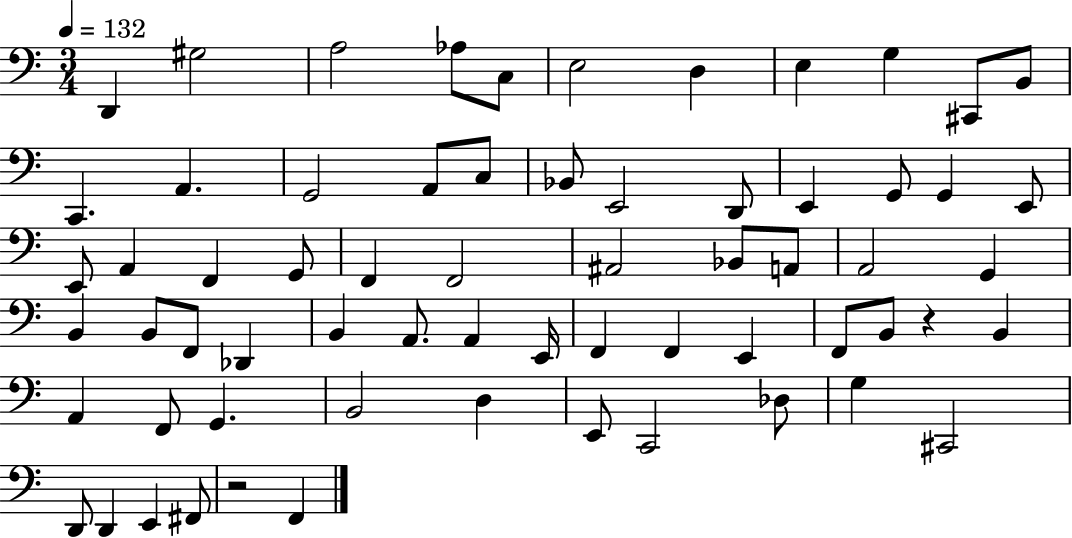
X:1
T:
M:3/4
L:1/8
Q:1/4=132
K:C clef=bass
D,,2 ^G,4 | A,4 _A, C, | E,4 D,2 | E,2 G,2 ^C,, B,, |
C,,3 A,,3 | G,,4 A,, C, | _B,, E,,4 D,, | E,,2 G,, G,,2 E,, |
E,, A,,2 F,,2 G,, | F,,2 F,,4 | ^A,,4 _B,, =A,, | A,,4 G,,2 |
B,,2 B,, F,, _D,,2 | B,,2 A,,3/2 A,,2 E,,/2 | F,,2 F,,2 E,,2 | F,, B,, z2 B,,2 |
A,,2 F,, G,,3 | B,,4 D,2 | E,, C,,4 _D, | G,2 ^C,,4 |
D,, D,,2 E,,2 ^F,, | z4 F,,2 |]